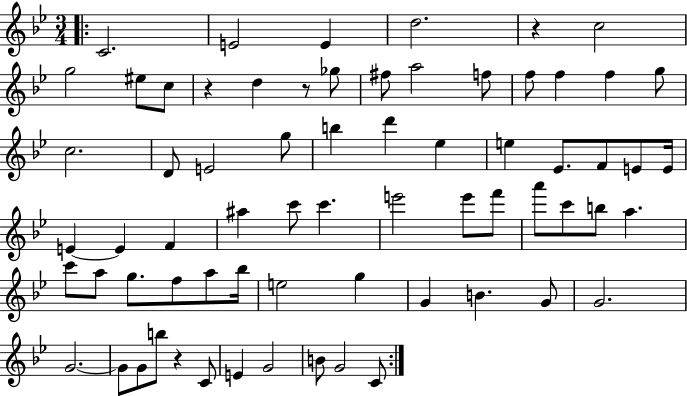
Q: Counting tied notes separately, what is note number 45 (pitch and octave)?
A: G5